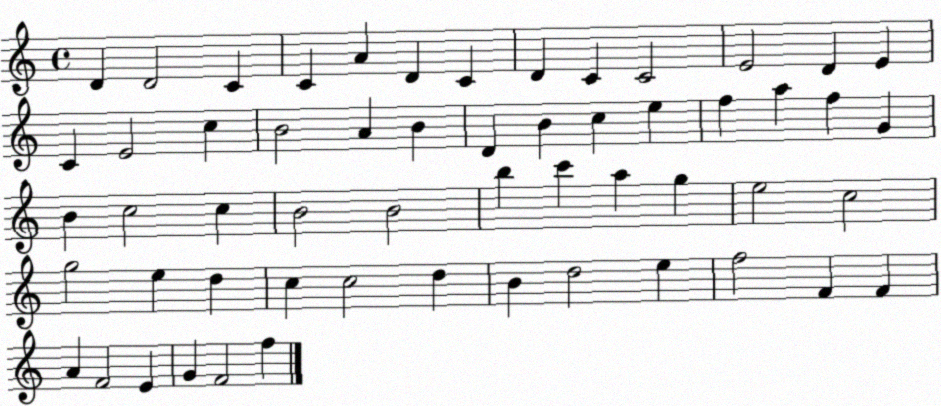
X:1
T:
M:C
L:1/8
K:C
D2 D4 C2 | C2 A2 D2 C2 | D2 C2 C4 | E4 D2 E2 |
C2 E4 c2 | B4 A2 B2 | D2 B2 c2 e2 | f2 a2 f2 G2 |
B2 c4 c2 | B4 B4 | b2 c'2 a2 g2 | e4 c4 |
g4 e2 d2 | c2 c4 d2 | B2 d4 e2 | f4 F2 F2 |
A2 F4 E2 | G2 F4 f2 |]